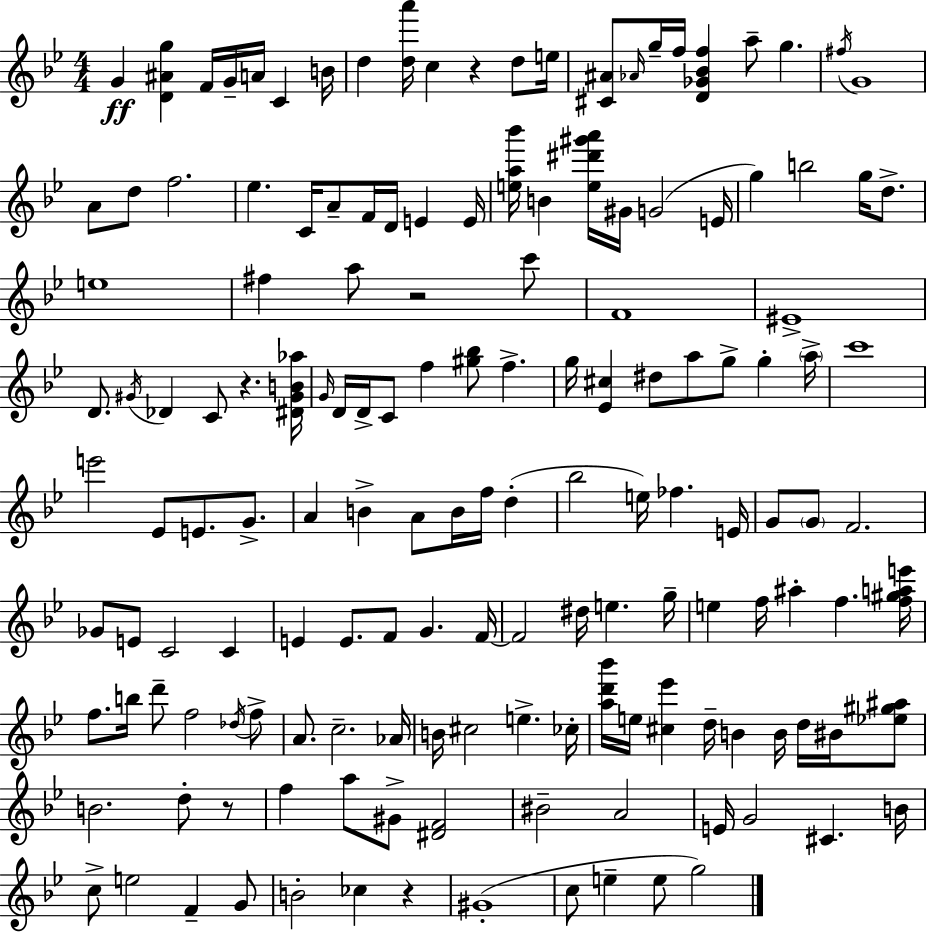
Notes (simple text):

G4/q [D4,A#4,G5]/q F4/s G4/s A4/s C4/q B4/s D5/q [D5,A6]/s C5/q R/q D5/e E5/s [C#4,A#4]/e {Ab4/s} G5/s F5/s [D4,Gb4,Bb4,F5]/q A5/e G5/q. {F#5/s} G4/w A4/e D5/e F5/h. Eb5/q. C4/s A4/e F4/s D4/s E4/q E4/s [E5,A5,Bb6]/s B4/q [E5,D#6,G#6,A6]/s G#4/s G4/h E4/s G5/q B5/h G5/s D5/e. E5/w F#5/q A5/e R/h C6/e F4/w E#4/w D4/e. {G#4/s} Db4/q C4/e R/q. [D#4,G#4,B4,Ab5]/s {G4/s} D4/s D4/s C4/e F5/q [G#5,Bb5]/e F5/q. G5/s [Eb4,C#5]/q D#5/e A5/e G5/e G5/q A5/s C6/w E6/h Eb4/e E4/e. G4/e. A4/q B4/q A4/e B4/s F5/s D5/q Bb5/h E5/s Fb5/q. E4/s G4/e G4/e F4/h. Gb4/e E4/e C4/h C4/q E4/q E4/e. F4/e G4/q. F4/s F4/h D#5/s E5/q. G5/s E5/q F5/s A#5/q F5/q. [F5,G#5,A5,E6]/s F5/e. B5/s D6/e F5/h {Db5/s} F5/e A4/e. C5/h. Ab4/s B4/s C#5/h E5/q. Cb5/s [A5,D6,Bb6]/s E5/s [C#5,Eb6]/q D5/s B4/q B4/s D5/s B#4/s [Eb5,G#5,A#5]/e B4/h. D5/e R/e F5/q A5/e G#4/e [D#4,F4]/h B#4/h A4/h E4/s G4/h C#4/q. B4/s C5/e E5/h F4/q G4/e B4/h Cb5/q R/q G#4/w C5/e E5/q E5/e G5/h